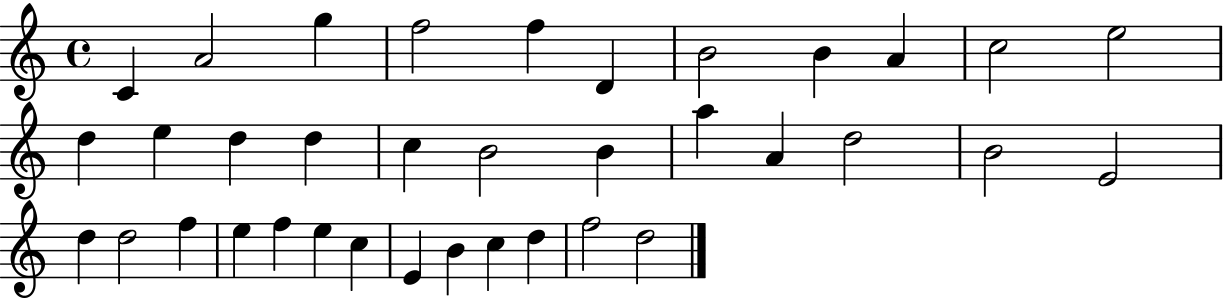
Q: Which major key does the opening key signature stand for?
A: C major